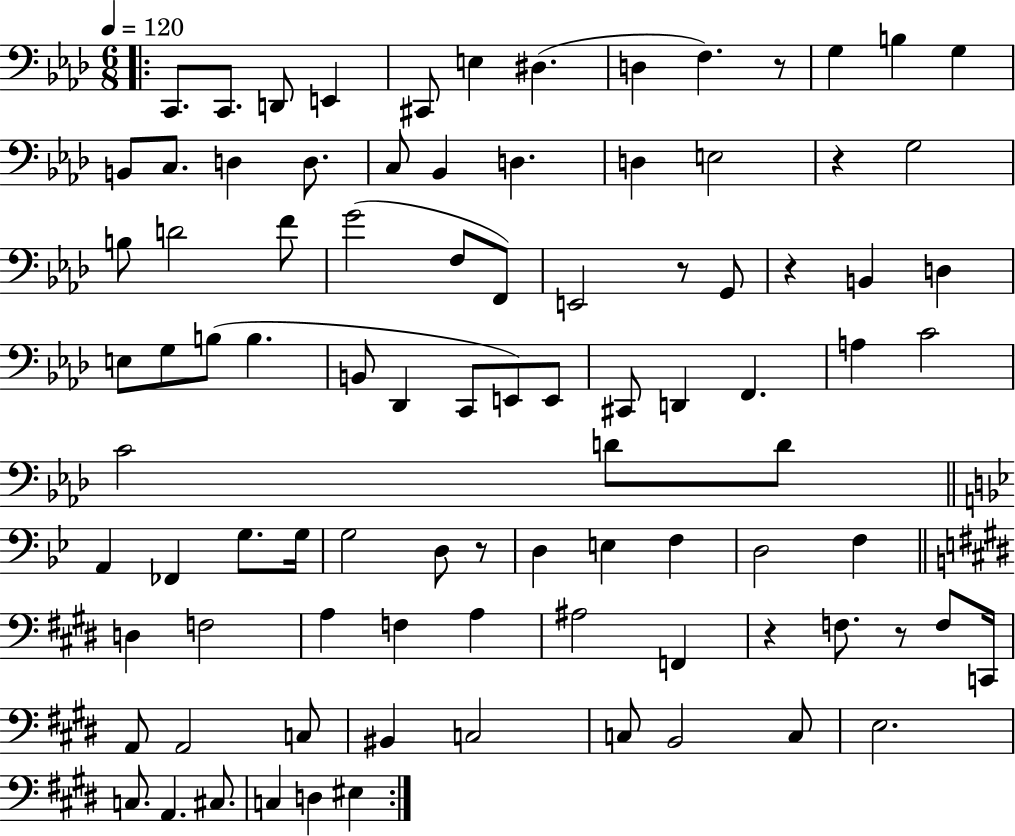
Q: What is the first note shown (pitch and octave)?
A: C2